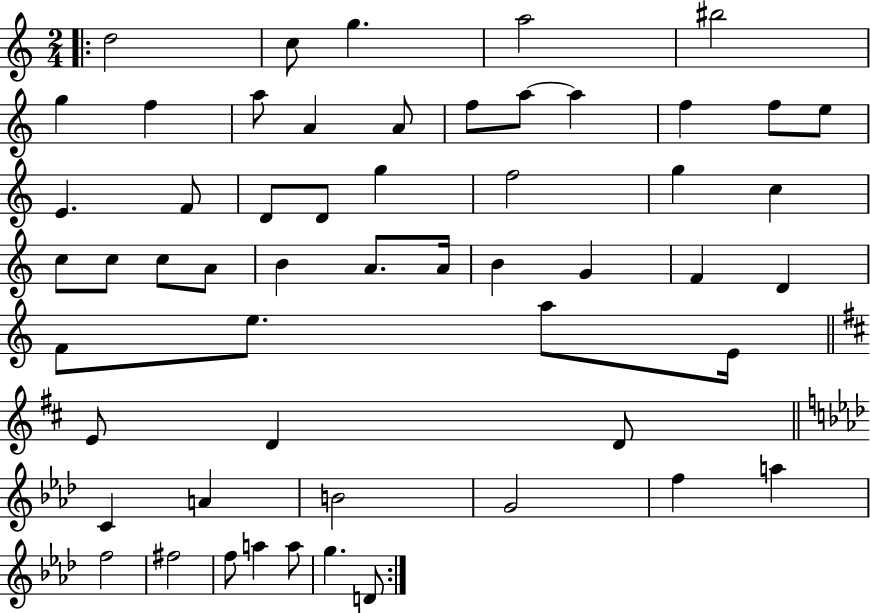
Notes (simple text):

D5/h C5/e G5/q. A5/h B#5/h G5/q F5/q A5/e A4/q A4/e F5/e A5/e A5/q F5/q F5/e E5/e E4/q. F4/e D4/e D4/e G5/q F5/h G5/q C5/q C5/e C5/e C5/e A4/e B4/q A4/e. A4/s B4/q G4/q F4/q D4/q F4/e E5/e. A5/e E4/s E4/e D4/q D4/e C4/q A4/q B4/h G4/h F5/q A5/q F5/h F#5/h F5/e A5/q A5/e G5/q. D4/e